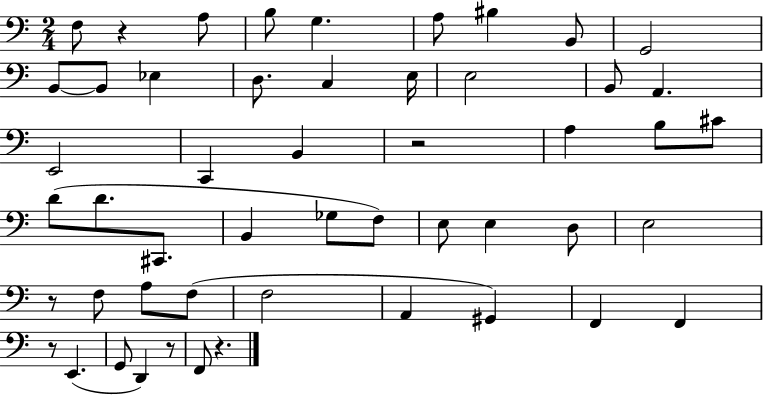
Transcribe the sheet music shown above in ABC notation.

X:1
T:
M:2/4
L:1/8
K:C clef=bass
F, z2 A, | B, G,3 | A, ^B,2 =B,, | G,,4 |
B,,- B,, _E,2 | D,3/2 C,2 E,/2 | E,4 | B,, A,,3 |
E,,4 | C,,2 B,,2 | z4 | A,2 B, ^C |
(D D3/2 ^C,,3/2 | B,,2 _G, F,) | E, E,2 D, | E,4 |
z F, A, (F, | F,4 | A,,2 ^G,,2) | F,,2 F,,2 |
z (E,,3 | G,, D,,2) z | F,, z3 |]